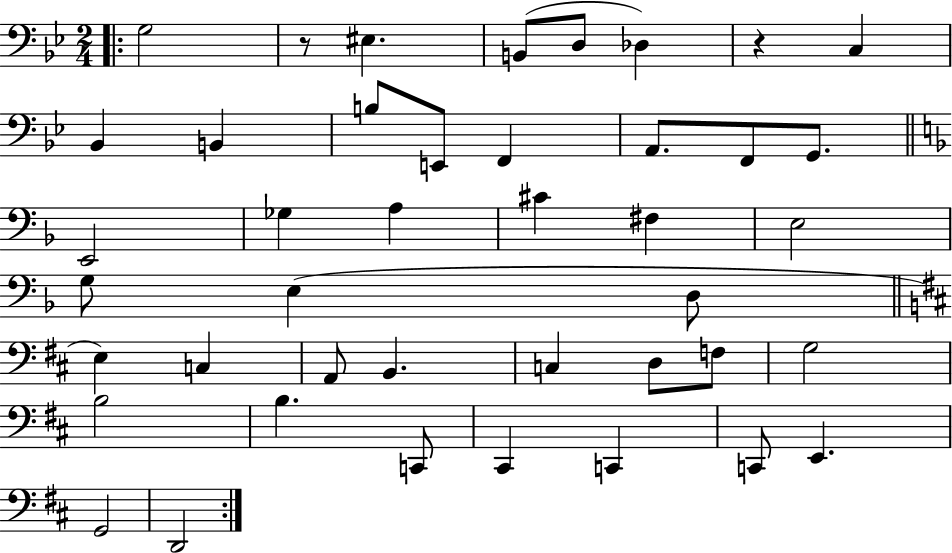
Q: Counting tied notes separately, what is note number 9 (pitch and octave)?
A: B3